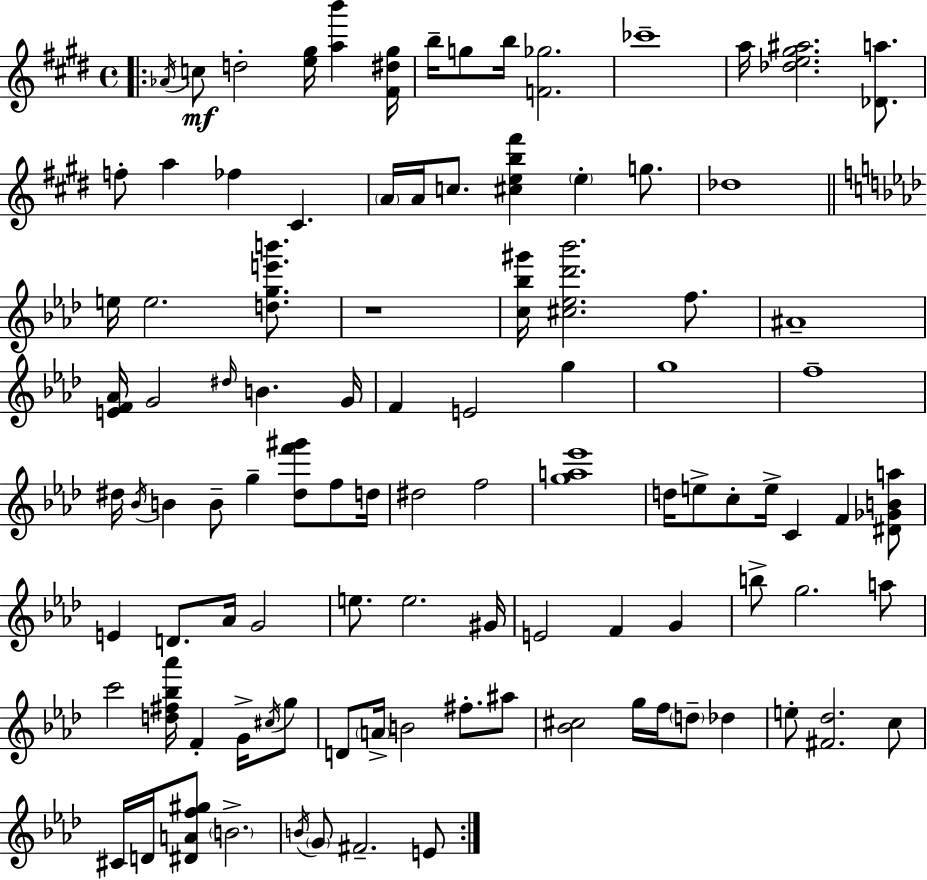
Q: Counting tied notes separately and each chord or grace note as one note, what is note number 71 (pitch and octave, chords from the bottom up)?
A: B5